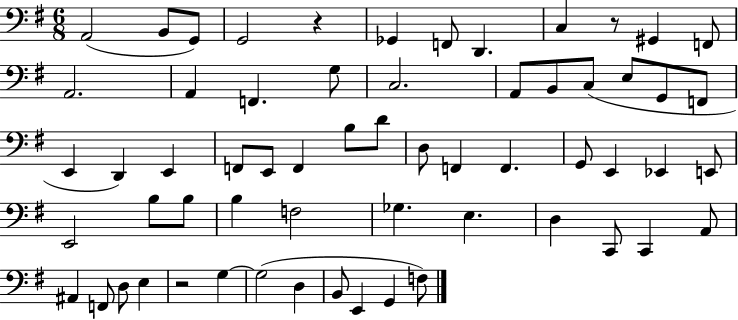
{
  \clef bass
  \numericTimeSignature
  \time 6/8
  \key g \major
  a,2( b,8 g,8) | g,2 r4 | ges,4 f,8 d,4. | c4 r8 gis,4 f,8 | \break a,2. | a,4 f,4. g8 | c2. | a,8 b,8 c8( e8 g,8 f,8 | \break e,4 d,4) e,4 | f,8 e,8 f,4 b8 d'8 | d8 f,4 f,4. | g,8 e,4 ees,4 e,8 | \break e,2 b8 b8 | b4 f2 | ges4. e4. | d4 c,8 c,4 a,8 | \break ais,4 f,8 d8 e4 | r2 g4~ | g2( d4 | b,8 e,4 g,4 f8) | \break \bar "|."
}